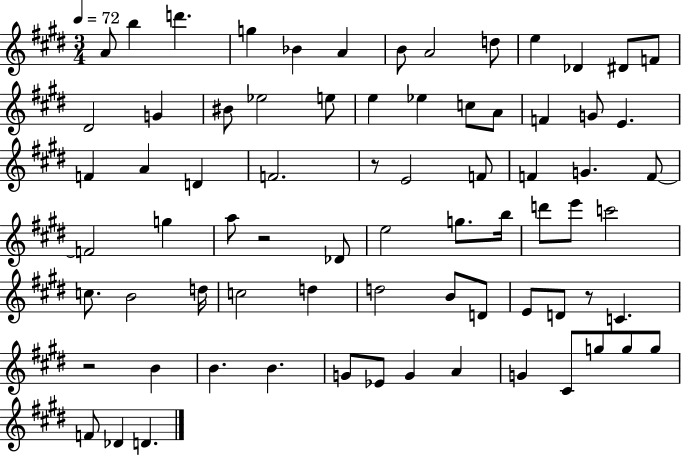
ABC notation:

X:1
T:
M:3/4
L:1/8
Q:1/4=72
K:E
A b2 =d'3 | =g2 _B2 A2 | B A4 =d | e2 _D2 ^D =F |
D4 =G2 | ^B _e4 =e | e2 _e2 =c A | =F2 =G E3 |
=F2 A2 =D2 | =F6 | z E4 =F | =F2 =G3 =F- |
=F4 =g2 | a z4 _D | e4 =g3/2 b/2 | =d' e' =c'4 |
=c3/2 B4 =d/2 | =c4 =d2 | =d4 B =D | E =D z =C3 |
z4 B2 | B3 B3 | =G _E =G2 A2 | =G2 C =g =g =g |
=F _D2 =D3 |]